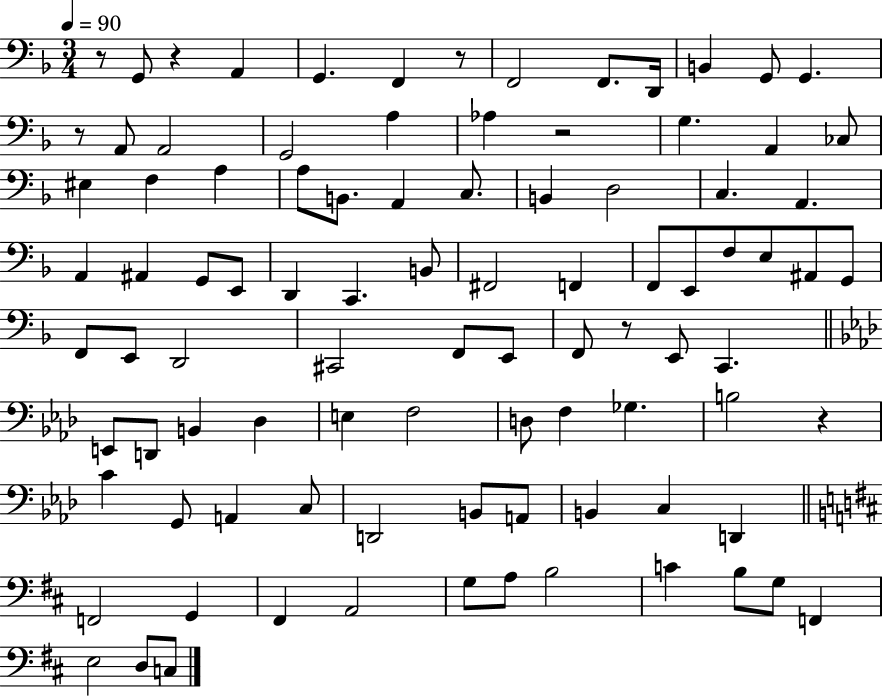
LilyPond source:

{
  \clef bass
  \numericTimeSignature
  \time 3/4
  \key f \major
  \tempo 4 = 90
  r8 g,8 r4 a,4 | g,4. f,4 r8 | f,2 f,8. d,16 | b,4 g,8 g,4. | \break r8 a,8 a,2 | g,2 a4 | aes4 r2 | g4. a,4 ces8 | \break eis4 f4 a4 | a8 b,8. a,4 c8. | b,4 d2 | c4. a,4. | \break a,4 ais,4 g,8 e,8 | d,4 c,4. b,8 | fis,2 f,4 | f,8 e,8 f8 e8 ais,8 g,8 | \break f,8 e,8 d,2 | cis,2 f,8 e,8 | f,8 r8 e,8 c,4. | \bar "||" \break \key f \minor e,8 d,8 b,4 des4 | e4 f2 | d8 f4 ges4. | b2 r4 | \break c'4 g,8 a,4 c8 | d,2 b,8 a,8 | b,4 c4 d,4 | \bar "||" \break \key d \major f,2 g,4 | fis,4 a,2 | g8 a8 b2 | c'4 b8 g8 f,4 | \break e2 d8 c8 | \bar "|."
}